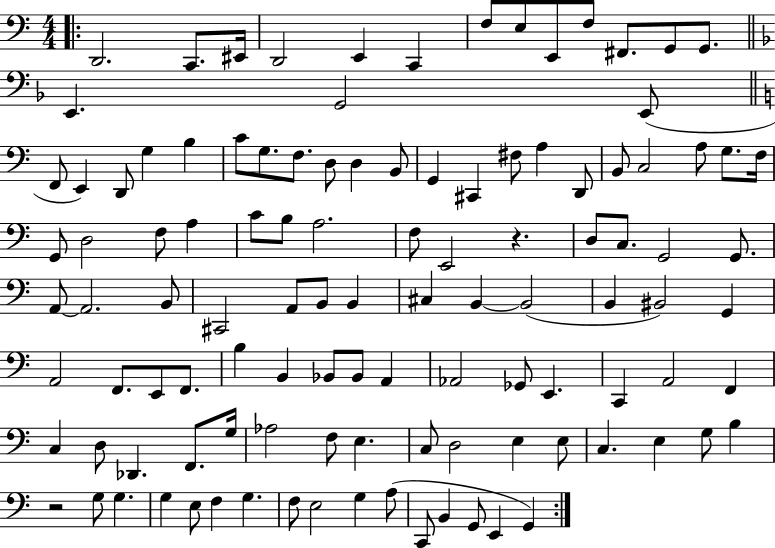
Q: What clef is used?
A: bass